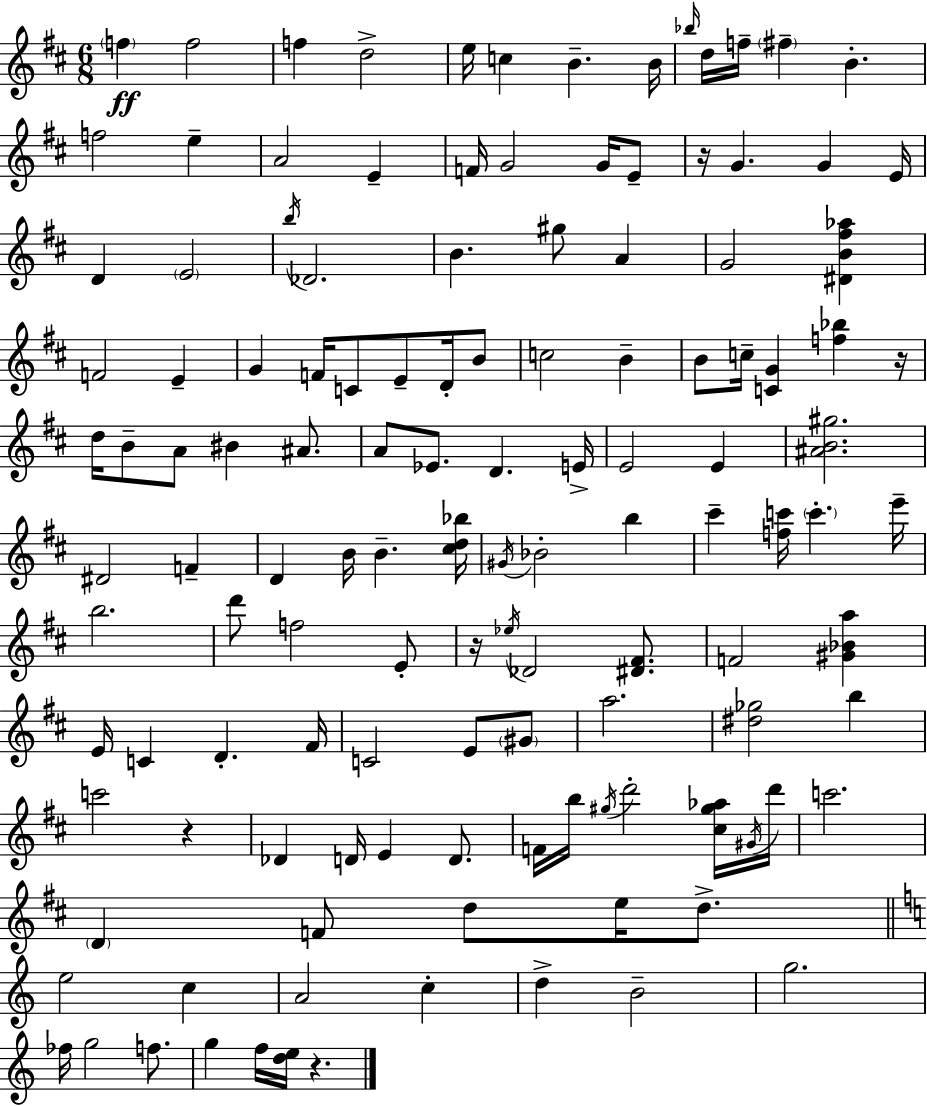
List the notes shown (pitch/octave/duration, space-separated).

F5/q F5/h F5/q D5/h E5/s C5/q B4/q. B4/s {Bb5/s} D5/s F5/s F#5/q B4/q. F5/h E5/q A4/h E4/q F4/s G4/h G4/s E4/e R/s G4/q. G4/q E4/s D4/q E4/h {B5/s} Db4/h. B4/q. G#5/e A4/q G4/h [D#4,B4,F#5,Ab5]/q F4/h E4/q G4/q F4/s C4/e E4/e D4/s B4/e C5/h B4/q B4/e C5/s [C4,G4]/q [F5,Bb5]/q R/s D5/s B4/e A4/e B#4/q A#4/e. A4/e Eb4/e. D4/q. E4/s E4/h E4/q [A#4,B4,G#5]/h. D#4/h F4/q D4/q B4/s B4/q. [C#5,D5,Bb5]/s {G#4/s} Bb4/h B5/q C#6/q [F5,C6]/s C6/q. E6/s B5/h. D6/e F5/h E4/e R/s {Eb5/s} Db4/h [D#4,F#4]/e. F4/h [G#4,Bb4,A5]/q E4/s C4/q D4/q. F#4/s C4/h E4/e G#4/e A5/h. [D#5,Gb5]/h B5/q C6/h R/q Db4/q D4/s E4/q D4/e. F4/s B5/s {G#5/s} D6/h [C#5,G#5,Ab5]/s {G#4/s} D6/s C6/h. D4/q F4/e D5/e E5/s D5/e. E5/h C5/q A4/h C5/q D5/q B4/h G5/h. Fb5/s G5/h F5/e. G5/q F5/s [D5,E5]/s R/q.